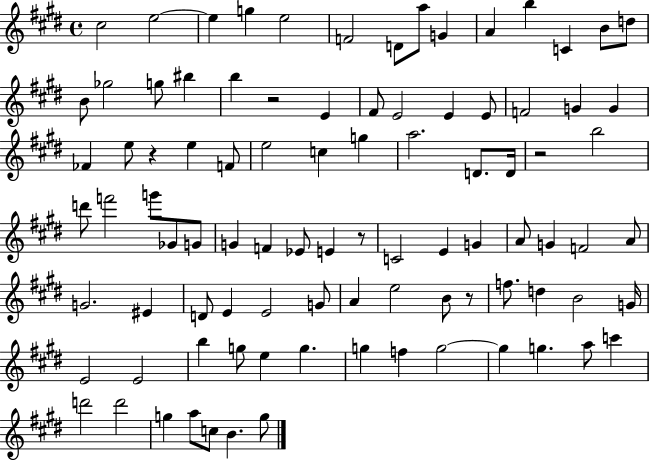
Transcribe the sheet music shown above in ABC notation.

X:1
T:
M:C
L:1/8
K:E
c4 e4- | e2 =g2 e4 | =F4 =D a =G2 | A2 b2 =C2 B =d |
B _g4 =g ^b2 | b2 z4 E2 | F E4 E2 E | =F4 =G2 =G2 |
_F2 e z2 e2 =F | e4 =c2 =g2 | a6 =D3/2 =D/2 | z4 b4 |
=d' =f'4 =g' _G =G | =G2 =F2 _E =E2 z | =C4 E2 =G2 | A =G2 =F4 A |
=G6 ^E2 | =D E2 E4 =G | A2 e4 B z | =f3/2 =d2 B4 =G/2 |
E4 E4 | b2 =g e2 =g3 | =g2 =f2 =g4- | =g2 =g3 a =c'2 |
=d'4 =d'4 | =g2 a =c B3 =g |]